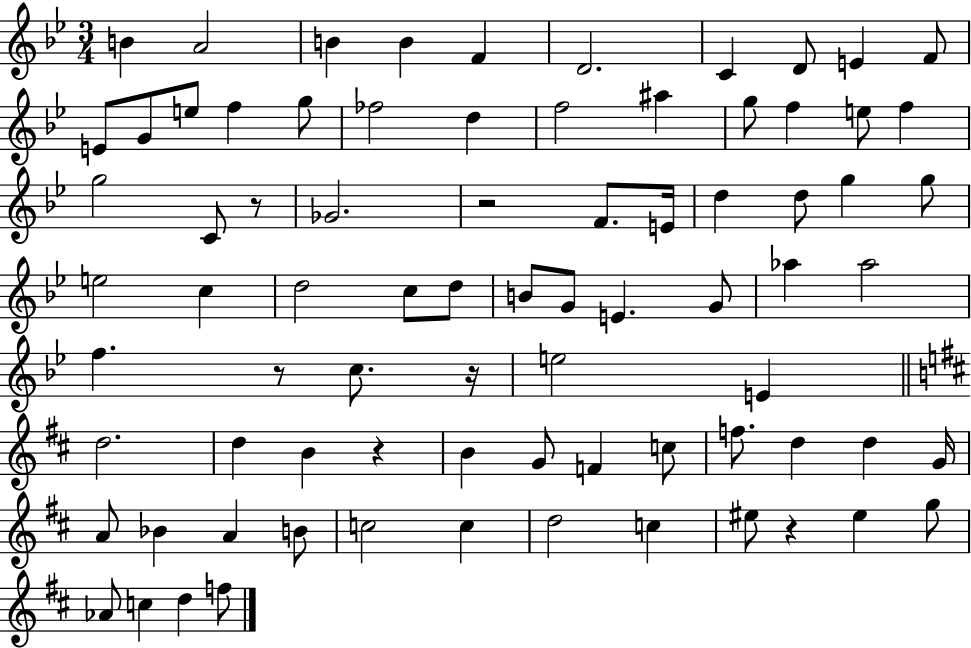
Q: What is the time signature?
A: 3/4